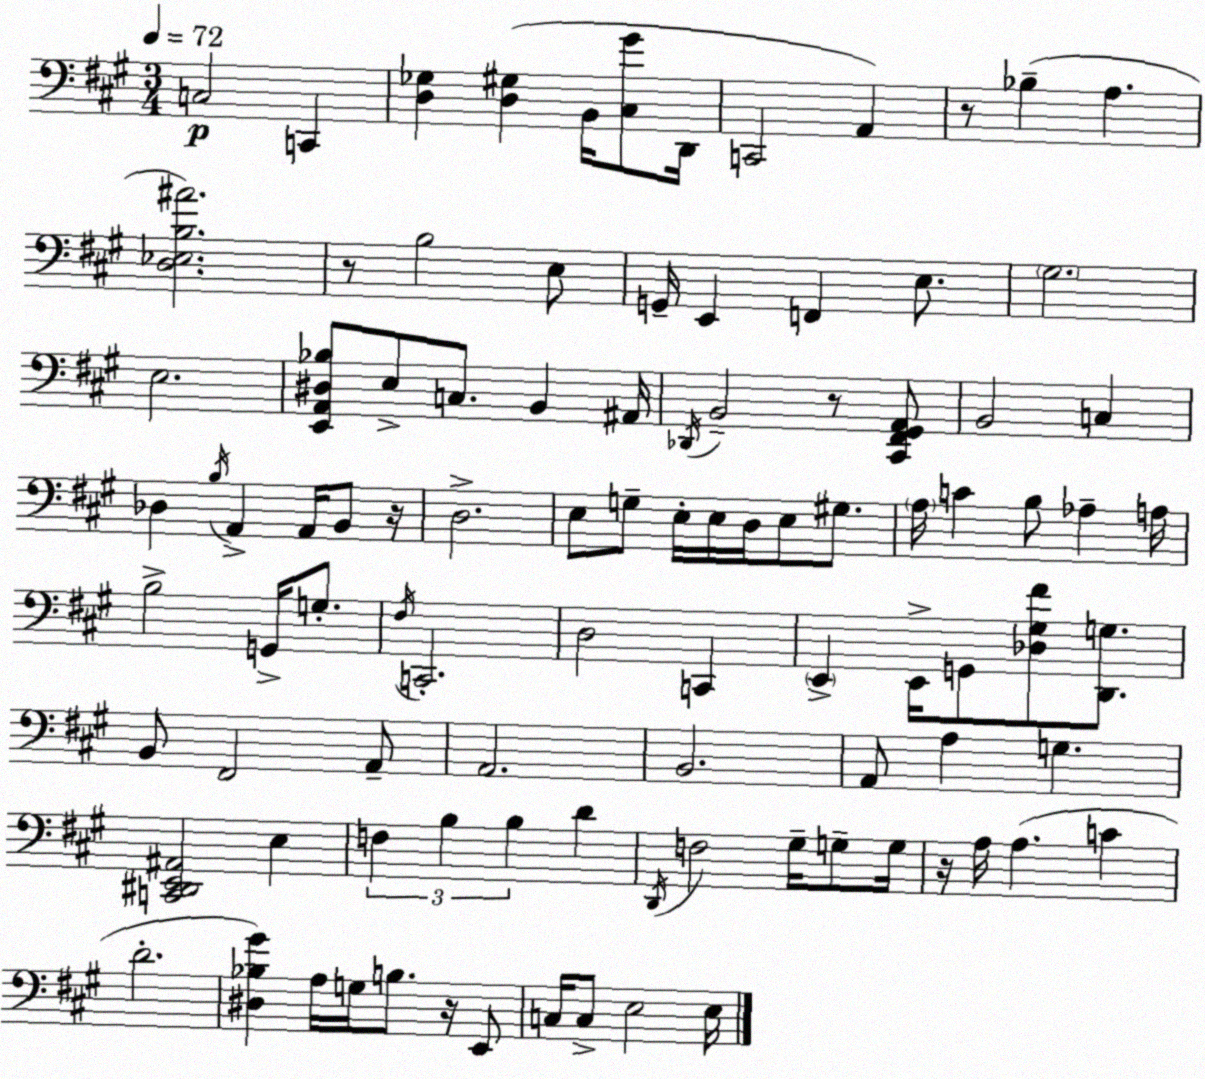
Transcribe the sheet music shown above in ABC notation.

X:1
T:
M:3/4
L:1/8
Q:1/4=72
K:A clef=bass
!p!=C,4 =C,,2 | [D,_G,]2 ([D,^G,]2 B,,/2 [C,^G] D,,/2 | =C,,4 A,,2) | z (!tenuto!_B,2 A,3 |
[D,_E,B,^A]6) | z B,4 E, | !tenuto!=G,,/2 E,,2 =F,,2 E,3/2 | G,6 |
E,6 | [E,,A,,^D,_B,] !accent!E, =C,3/2 =B,,2 ^A,,/2 | {/_D,,/2} !tenuto!B,,4 z [C,,F,,G,,A,,] | B,,4 =C,2 |
_D,2 {/B,/2} !accent!A,,2 A,,/2 B,, z/2 | !accent!D,6 | E, !tenuto!=G, .E,/2 E,/2 D,/2 E, ^G,3/2 | A,/2 =C2 B, !tenuto!_A,2 =A,/2 |
!accent!B,4 !accent!=G,,/2 .=G,3/2 | {/F,/2} .=C,,6 | D,4 =C,,2 | !accent!E,,2 !accent!E,,/2 =G,, [_D,^G,F] [=D,,=G,]3/2 |
B,, F,,4 !tenuto!A,, | A,,6 | B,,6 | A,, A,2 =G,3 |
[=C,,^D,,E,,^A,,]4 E,2 | (3=F,2 B,2 B,2 D2 | {/D,,/2} =F,4 !tenuto!G,/2 !tenuto!=G, =G,/2 | z/2 A,/2 (A,3 =C2 |
.D6 | [^D,_B,G]2) A,/2 =G,/2 =B,3/2 z/2 E,, | =C,/2 !accent!=C, E,4 E,/2 |]